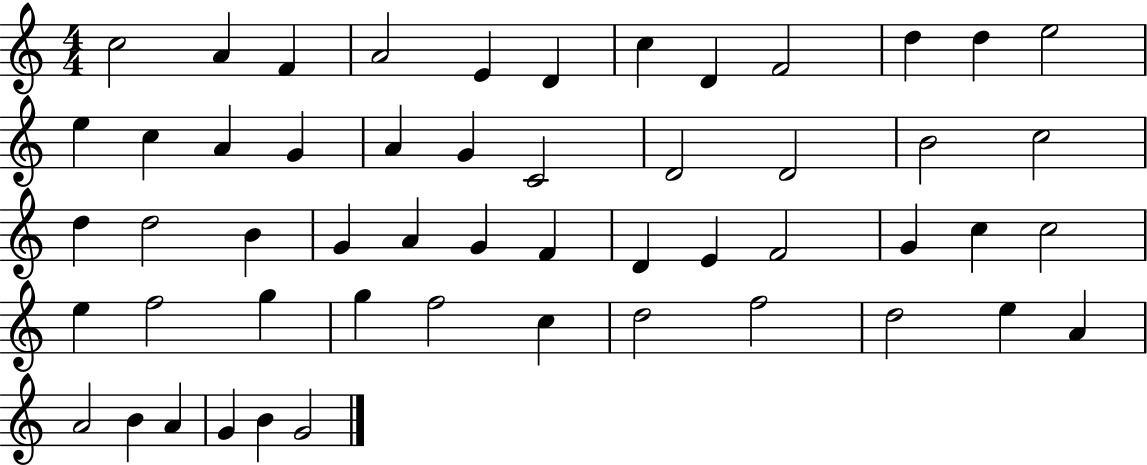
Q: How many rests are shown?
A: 0